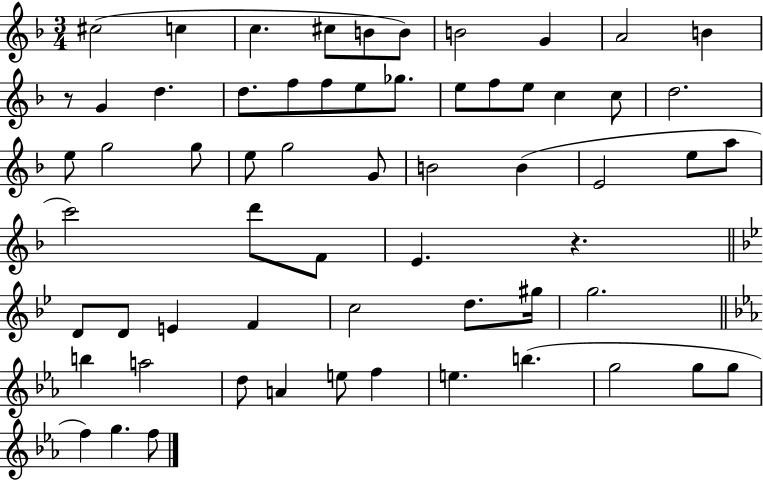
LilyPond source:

{
  \clef treble
  \numericTimeSignature
  \time 3/4
  \key f \major
  cis''2( c''4 | c''4. cis''8 b'8 b'8) | b'2 g'4 | a'2 b'4 | \break r8 g'4 d''4. | d''8. f''8 f''8 e''8 ges''8. | e''8 f''8 e''8 c''4 c''8 | d''2. | \break e''8 g''2 g''8 | e''8 g''2 g'8 | b'2 b'4( | e'2 e''8 a''8 | \break c'''2) d'''8 f'8 | e'4. r4. | \bar "||" \break \key bes \major d'8 d'8 e'4 f'4 | c''2 d''8. gis''16 | g''2. | \bar "||" \break \key ees \major b''4 a''2 | d''8 a'4 e''8 f''4 | e''4. b''4.( | g''2 g''8 g''8 | \break f''4) g''4. f''8 | \bar "|."
}